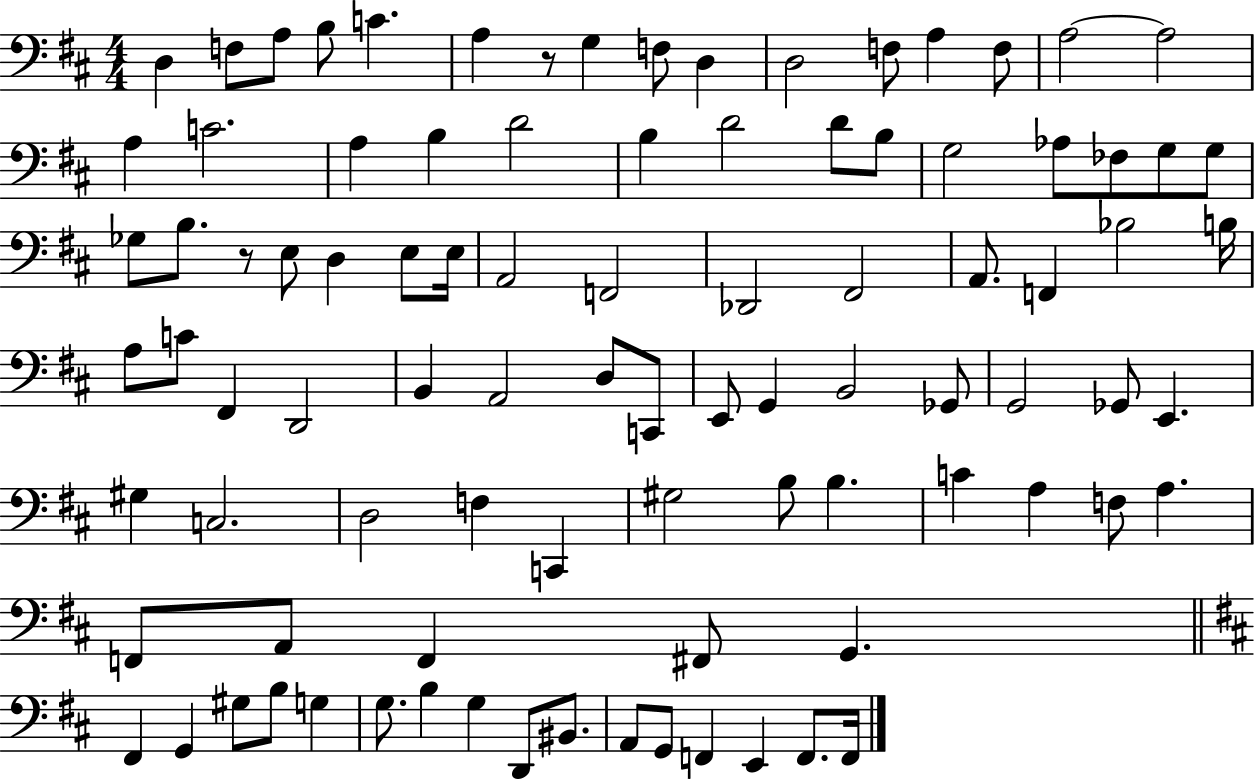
{
  \clef bass
  \numericTimeSignature
  \time 4/4
  \key d \major
  d4 f8 a8 b8 c'4. | a4 r8 g4 f8 d4 | d2 f8 a4 f8 | a2~ a2 | \break a4 c'2. | a4 b4 d'2 | b4 d'2 d'8 b8 | g2 aes8 fes8 g8 g8 | \break ges8 b8. r8 e8 d4 e8 e16 | a,2 f,2 | des,2 fis,2 | a,8. f,4 bes2 b16 | \break a8 c'8 fis,4 d,2 | b,4 a,2 d8 c,8 | e,8 g,4 b,2 ges,8 | g,2 ges,8 e,4. | \break gis4 c2. | d2 f4 c,4 | gis2 b8 b4. | c'4 a4 f8 a4. | \break f,8 a,8 f,4 fis,8 g,4. | \bar "||" \break \key b \minor fis,4 g,4 gis8 b8 g4 | g8. b4 g4 d,8 bis,8. | a,8 g,8 f,4 e,4 f,8. f,16 | \bar "|."
}